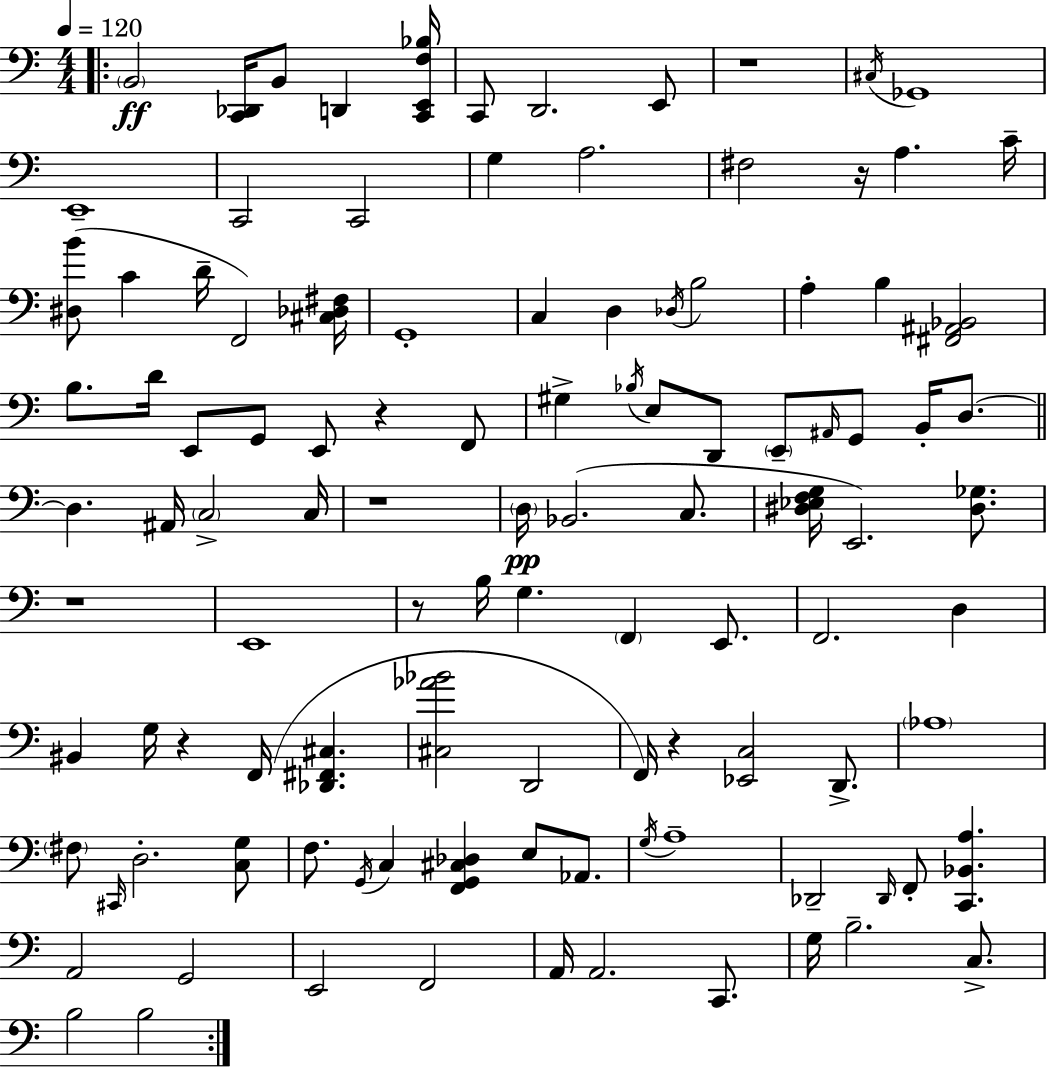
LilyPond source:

{
  \clef bass
  \numericTimeSignature
  \time 4/4
  \key a \minor
  \tempo 4 = 120
  \repeat volta 2 { \bar ".|:" \parenthesize b,2\ff <c, des,>16 b,8 d,4 <c, e, f bes>16 | c,8 d,2. e,8 | r1 | \acciaccatura { cis16 } ges,1 | \break e,1-- | c,2 c,2 | g4 a2. | fis2 r16 a4. c'16-- | \break <dis b'>8( c'4 d'16-- f,2) <cis des fis>16 | g,1-. | c4 d4 \acciaccatura { des16 } b2 | a4-. b4 <fis, ais, bes,>2 | \break b8. d'16 e,8 g,8 e,8 r4 f,8 | gis4-> \acciaccatura { bes16 } e8 d,8 \parenthesize e,8-- \grace { ais,16 } g,8 b,16-. d8.~ | \bar "||" \break \key c \major d4. ais,16 \parenthesize c2-> c16 | r1 | \parenthesize d16\pp bes,2.( c8. | <dis ees f g>16 e,2.) <dis ges>8. | \break r1 | e,1 | r8 b16 g4. \parenthesize f,4 e,8. | f,2. d4 | \break bis,4 g16 r4 f,16( <des, fis, cis>4. | <cis aes' bes'>2 d,2 | f,16) r4 <ees, c>2 d,8.-> | \parenthesize aes1 | \break \parenthesize fis8 \grace { cis,16 } d2.-. <c g>8 | f8. \acciaccatura { g,16 } c4 <f, g, cis des>4 e8 aes,8. | \acciaccatura { g16 } a1-- | des,2-- \grace { des,16 } f,8-. <c, bes, a>4. | \break a,2 g,2 | e,2 f,2 | a,16 a,2. c,8. | g16 b2.-- c8.-> | \break b2 b2 | }
}